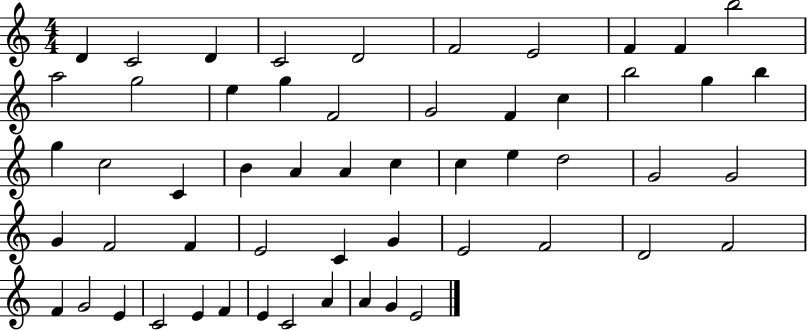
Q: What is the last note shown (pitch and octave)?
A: E4